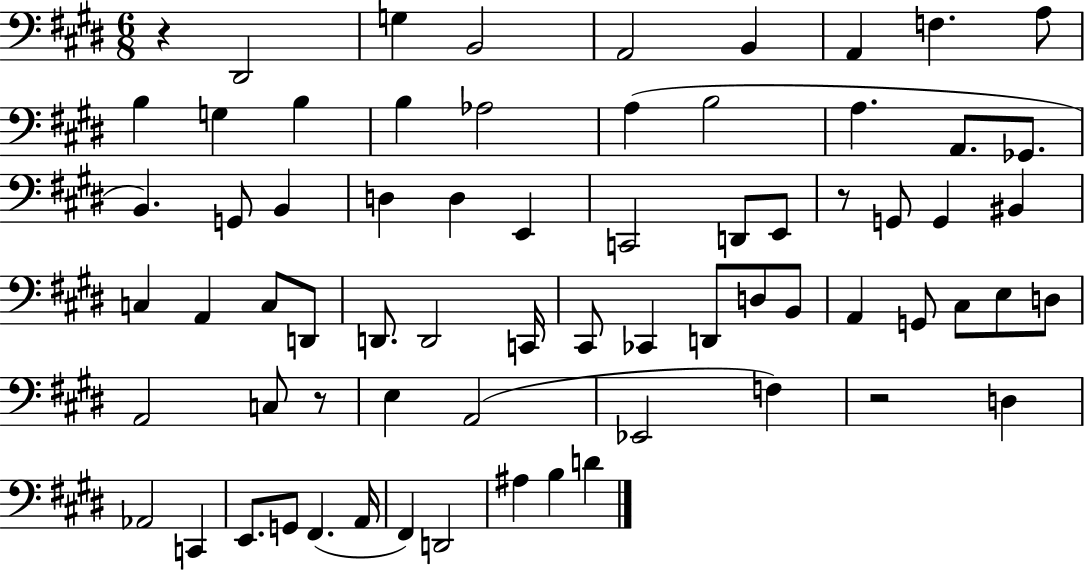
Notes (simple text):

R/q D#2/h G3/q B2/h A2/h B2/q A2/q F3/q. A3/e B3/q G3/q B3/q B3/q Ab3/h A3/q B3/h A3/q. A2/e. Gb2/e. B2/q. G2/e B2/q D3/q D3/q E2/q C2/h D2/e E2/e R/e G2/e G2/q B#2/q C3/q A2/q C3/e D2/e D2/e. D2/h C2/s C#2/e Cb2/q D2/e D3/e B2/e A2/q G2/e C#3/e E3/e D3/e A2/h C3/e R/e E3/q A2/h Eb2/h F3/q R/h D3/q Ab2/h C2/q E2/e. G2/e F#2/q. A2/s F#2/q D2/h A#3/q B3/q D4/q